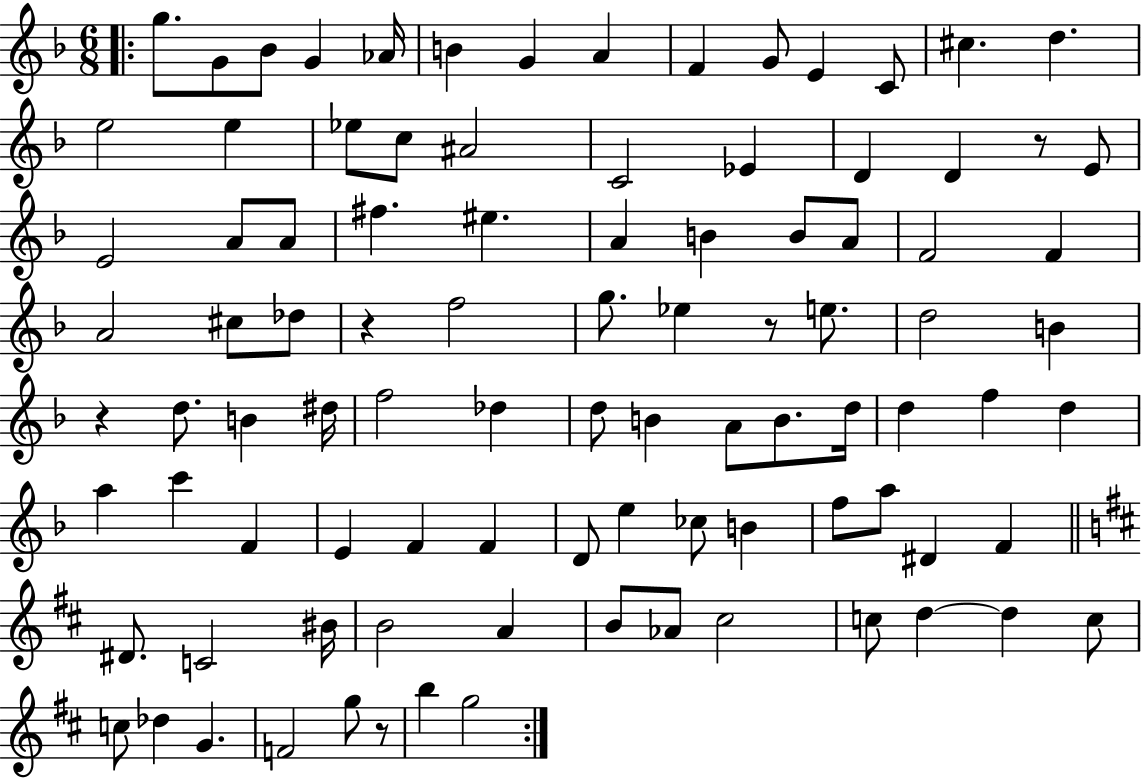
G5/e. G4/e Bb4/e G4/q Ab4/s B4/q G4/q A4/q F4/q G4/e E4/q C4/e C#5/q. D5/q. E5/h E5/q Eb5/e C5/e A#4/h C4/h Eb4/q D4/q D4/q R/e E4/e E4/h A4/e A4/e F#5/q. E#5/q. A4/q B4/q B4/e A4/e F4/h F4/q A4/h C#5/e Db5/e R/q F5/h G5/e. Eb5/q R/e E5/e. D5/h B4/q R/q D5/e. B4/q D#5/s F5/h Db5/q D5/e B4/q A4/e B4/e. D5/s D5/q F5/q D5/q A5/q C6/q F4/q E4/q F4/q F4/q D4/e E5/q Cb5/e B4/q F5/e A5/e D#4/q F4/q D#4/e. C4/h B#4/s B4/h A4/q B4/e Ab4/e C#5/h C5/e D5/q D5/q C5/e C5/e Db5/q G4/q. F4/h G5/e R/e B5/q G5/h